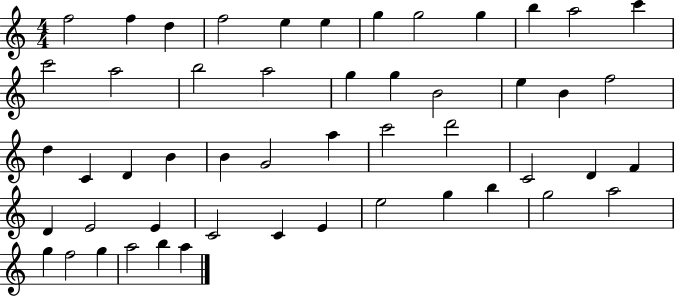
{
  \clef treble
  \numericTimeSignature
  \time 4/4
  \key c \major
  f''2 f''4 d''4 | f''2 e''4 e''4 | g''4 g''2 g''4 | b''4 a''2 c'''4 | \break c'''2 a''2 | b''2 a''2 | g''4 g''4 b'2 | e''4 b'4 f''2 | \break d''4 c'4 d'4 b'4 | b'4 g'2 a''4 | c'''2 d'''2 | c'2 d'4 f'4 | \break d'4 e'2 e'4 | c'2 c'4 e'4 | e''2 g''4 b''4 | g''2 a''2 | \break g''4 f''2 g''4 | a''2 b''4 a''4 | \bar "|."
}